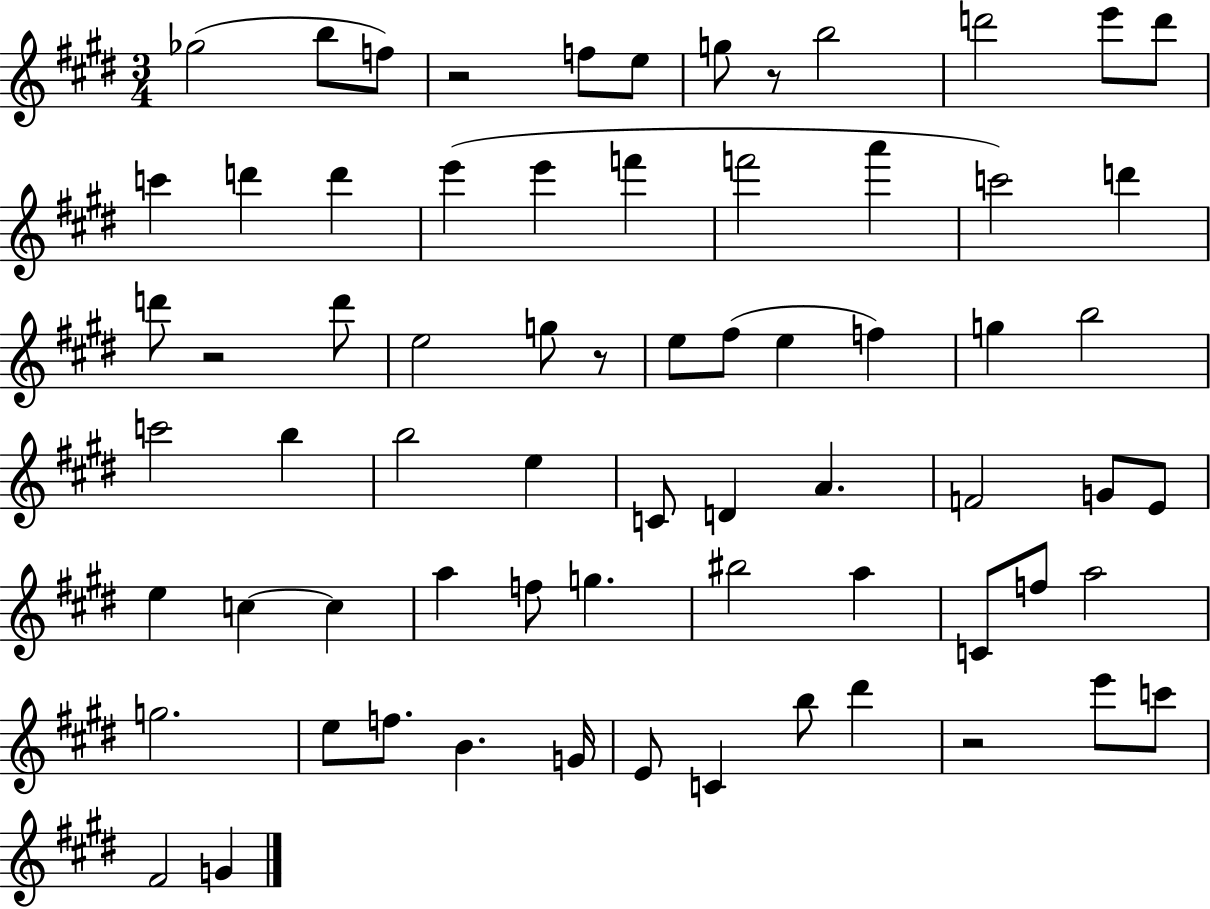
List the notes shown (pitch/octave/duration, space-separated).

Gb5/h B5/e F5/e R/h F5/e E5/e G5/e R/e B5/h D6/h E6/e D6/e C6/q D6/q D6/q E6/q E6/q F6/q F6/h A6/q C6/h D6/q D6/e R/h D6/e E5/h G5/e R/e E5/e F#5/e E5/q F5/q G5/q B5/h C6/h B5/q B5/h E5/q C4/e D4/q A4/q. F4/h G4/e E4/e E5/q C5/q C5/q A5/q F5/e G5/q. B#5/h A5/q C4/e F5/e A5/h G5/h. E5/e F5/e. B4/q. G4/s E4/e C4/q B5/e D#6/q R/h E6/e C6/e F#4/h G4/q